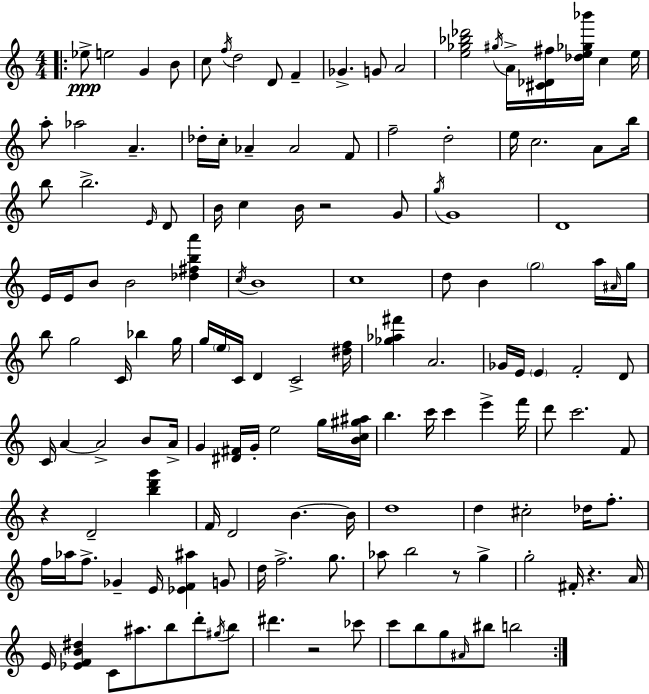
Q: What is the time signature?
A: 4/4